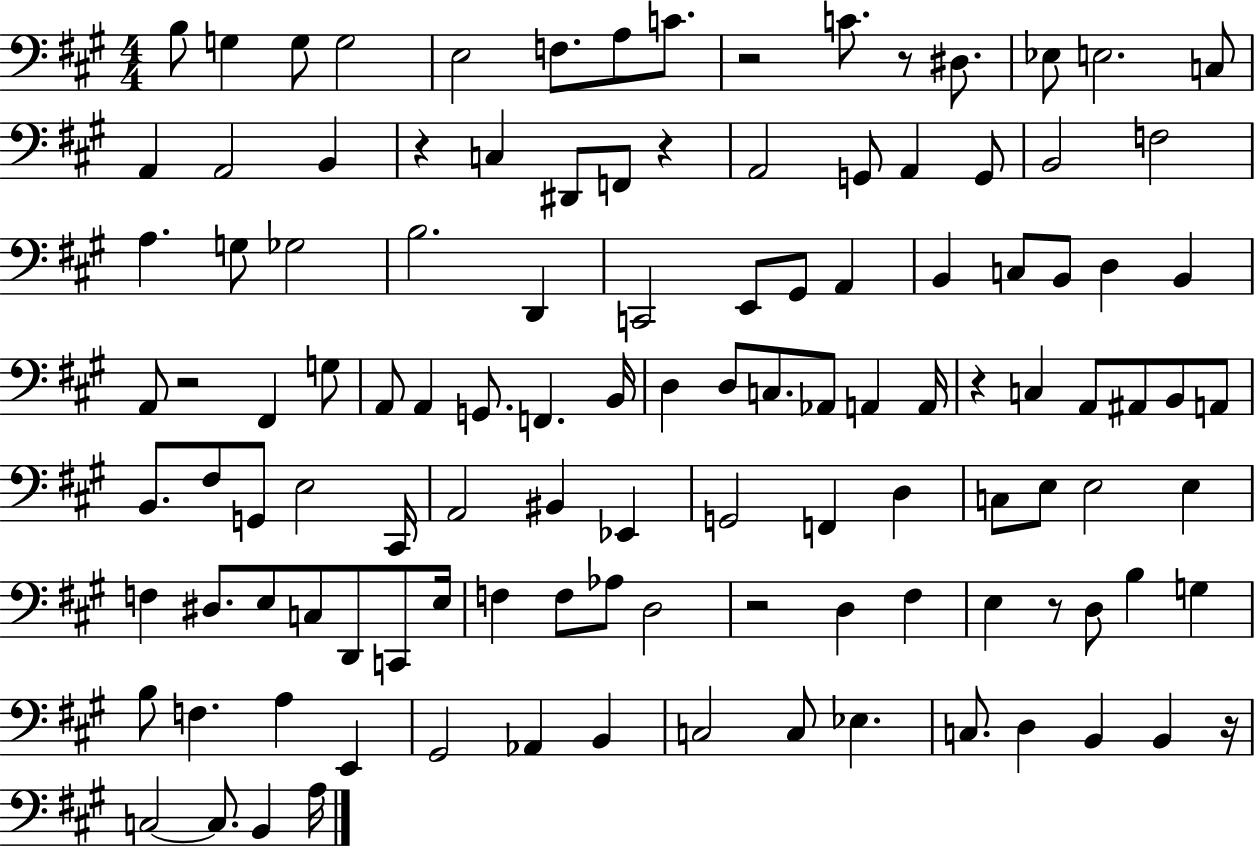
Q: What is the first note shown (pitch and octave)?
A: B3